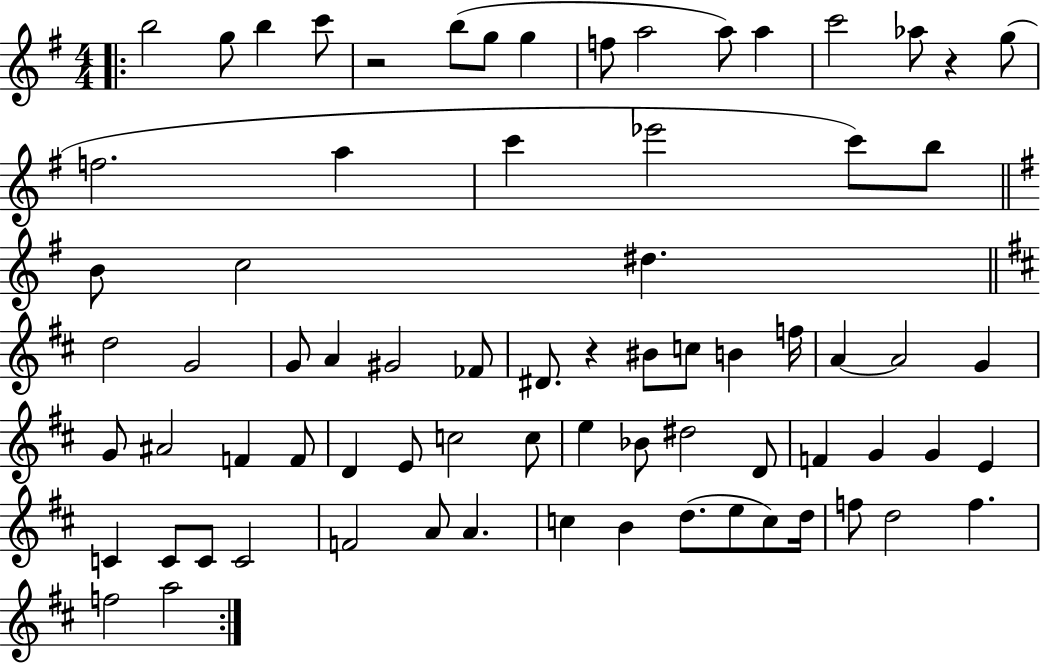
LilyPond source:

{
  \clef treble
  \numericTimeSignature
  \time 4/4
  \key g \major
  \repeat volta 2 { \bar ".|:" b''2 g''8 b''4 c'''8 | r2 b''8( g''8 g''4 | f''8 a''2 a''8) a''4 | c'''2 aes''8 r4 g''8( | \break f''2. a''4 | c'''4 ees'''2 c'''8) b''8 | \bar "||" \break \key e \minor b'8 c''2 dis''4. | \bar "||" \break \key b \minor d''2 g'2 | g'8 a'4 gis'2 fes'8 | dis'8. r4 bis'8 c''8 b'4 f''16 | a'4~ a'2 g'4 | \break g'8 ais'2 f'4 f'8 | d'4 e'8 c''2 c''8 | e''4 bes'8 dis''2 d'8 | f'4 g'4 g'4 e'4 | \break c'4 c'8 c'8 c'2 | f'2 a'8 a'4. | c''4 b'4 d''8.( e''8 c''8) d''16 | f''8 d''2 f''4. | \break f''2 a''2 | }
}